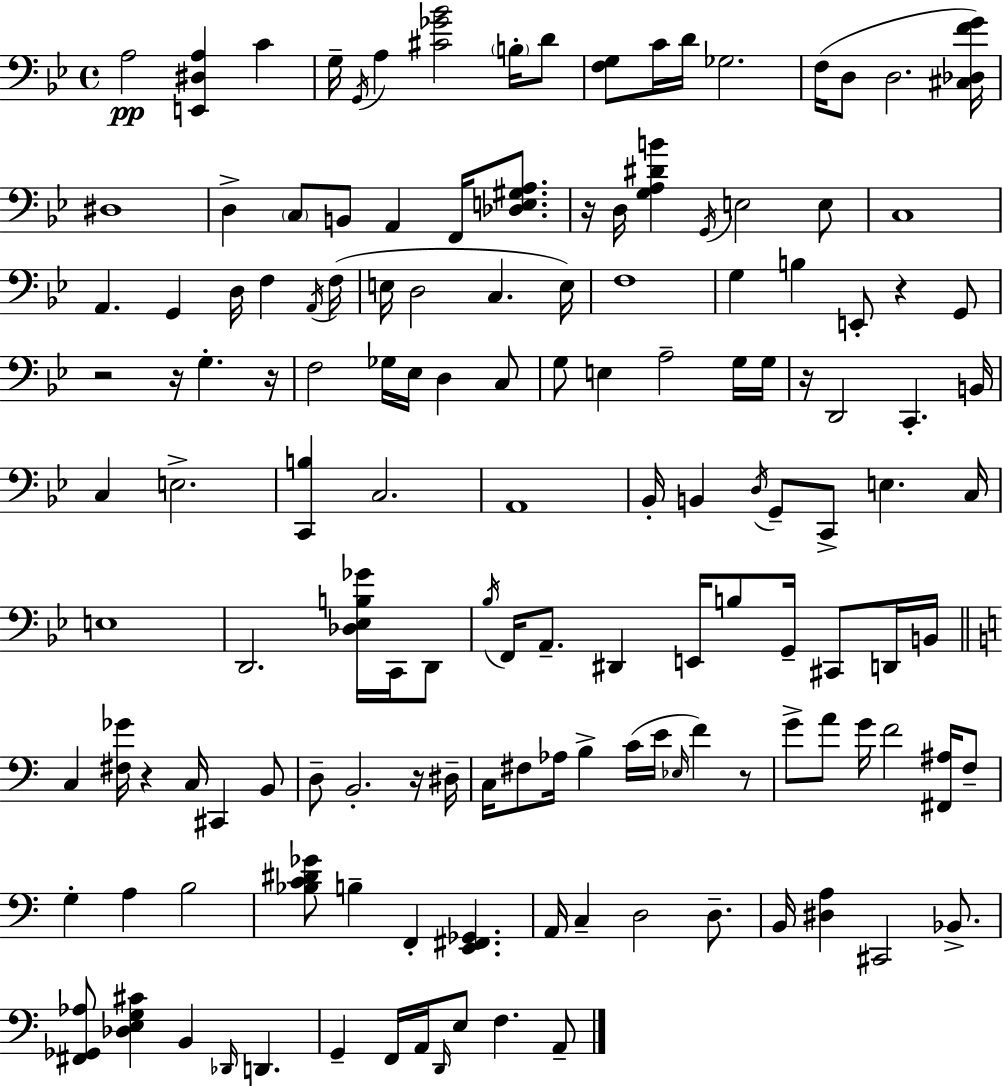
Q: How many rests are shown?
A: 9